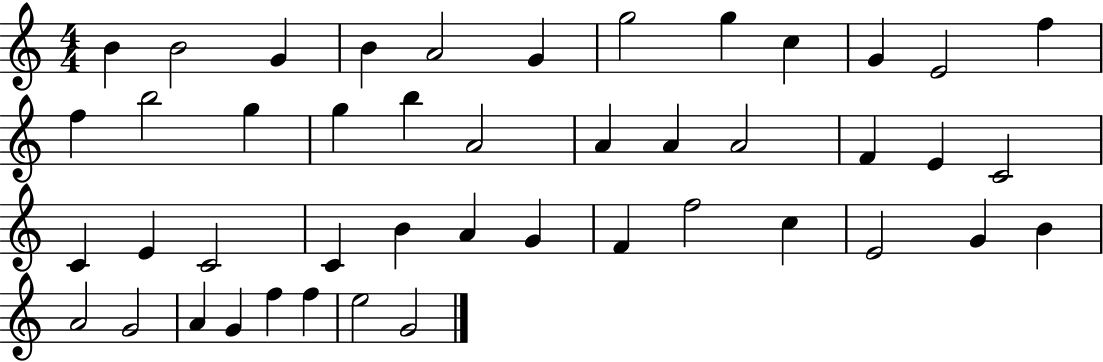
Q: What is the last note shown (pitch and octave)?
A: G4